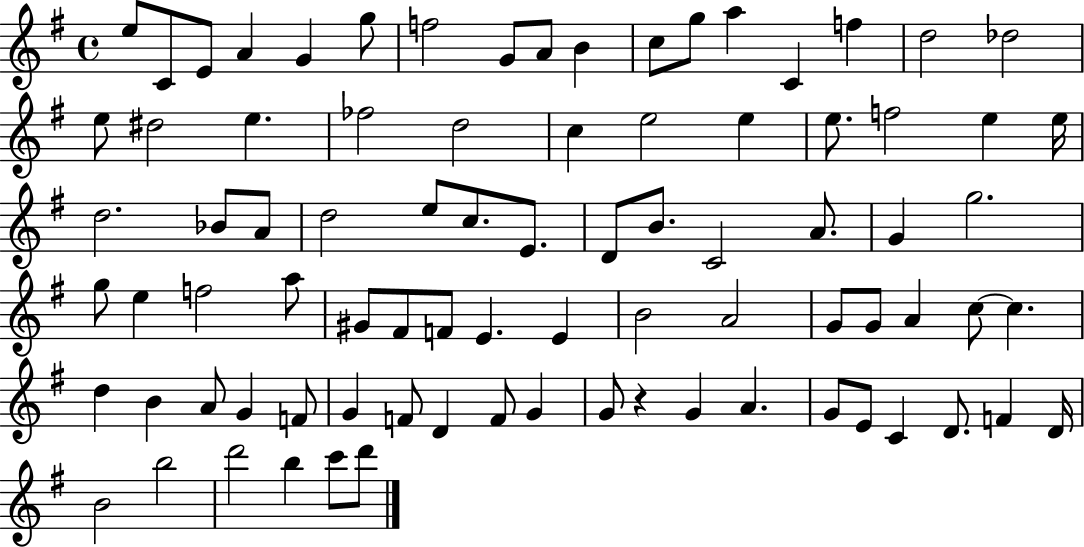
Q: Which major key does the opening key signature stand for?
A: G major